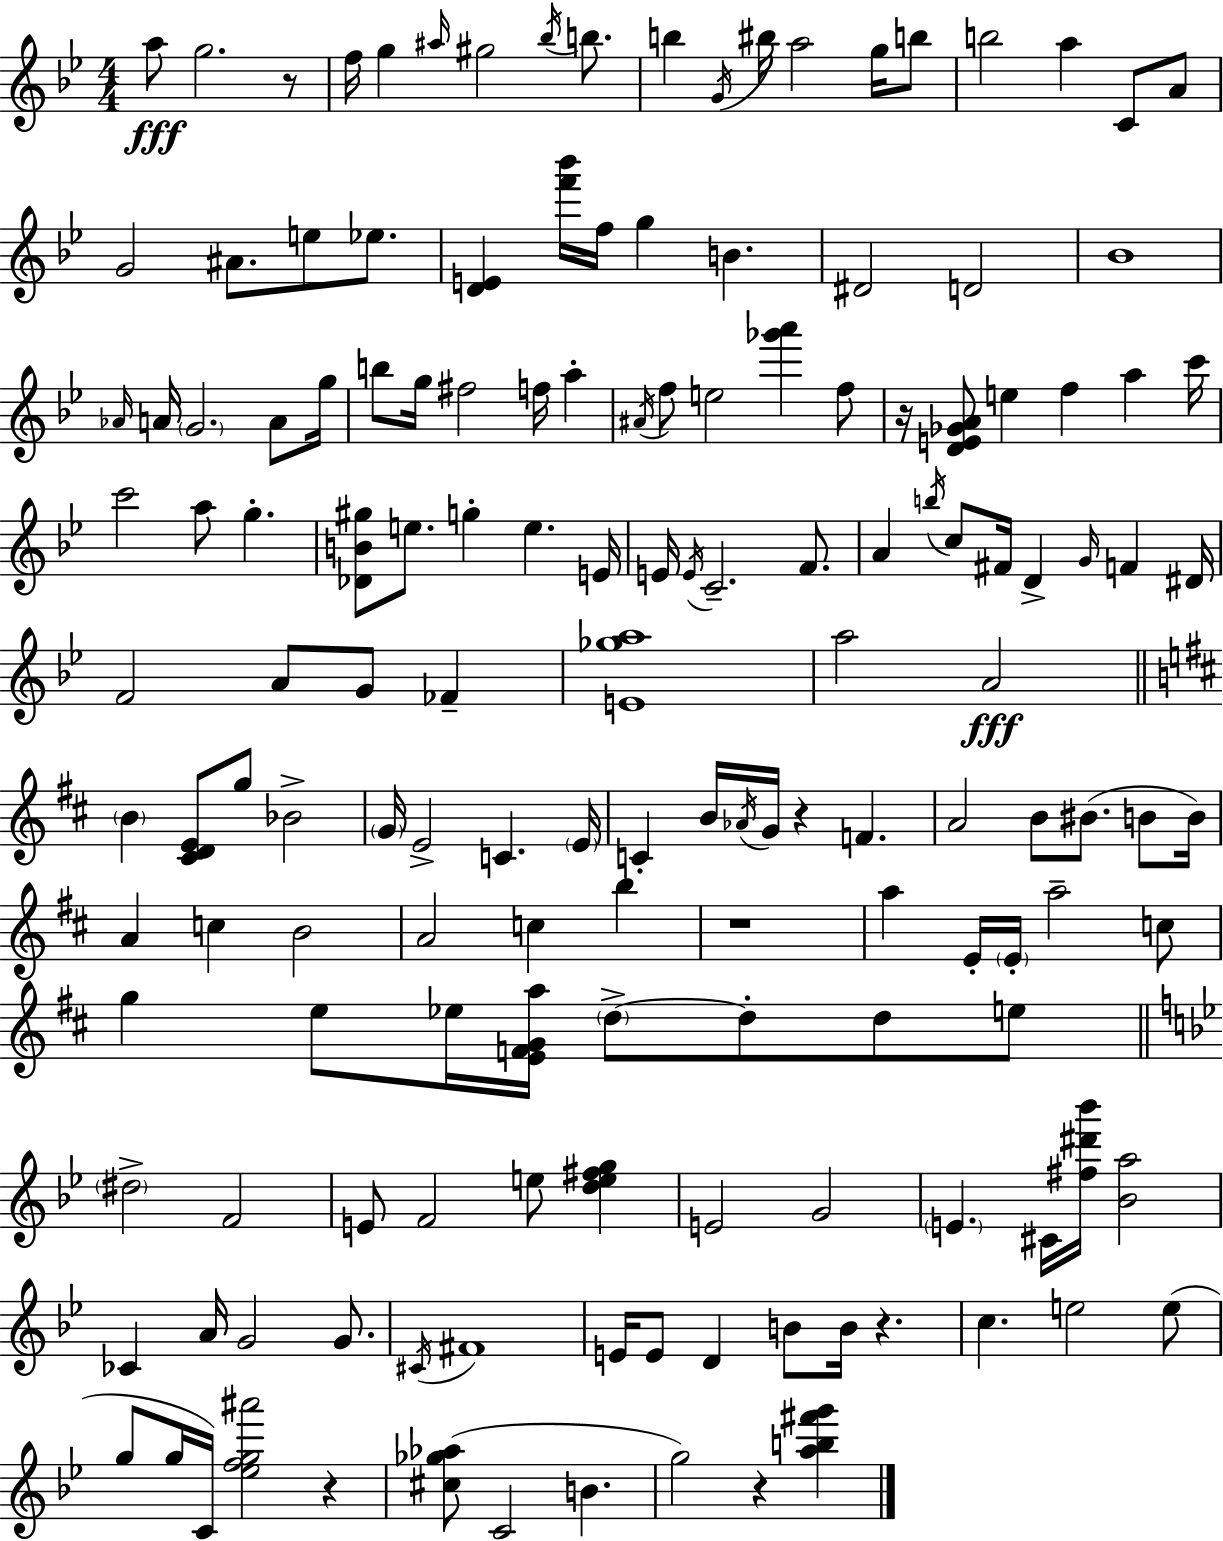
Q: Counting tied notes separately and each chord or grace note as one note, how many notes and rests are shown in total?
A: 156